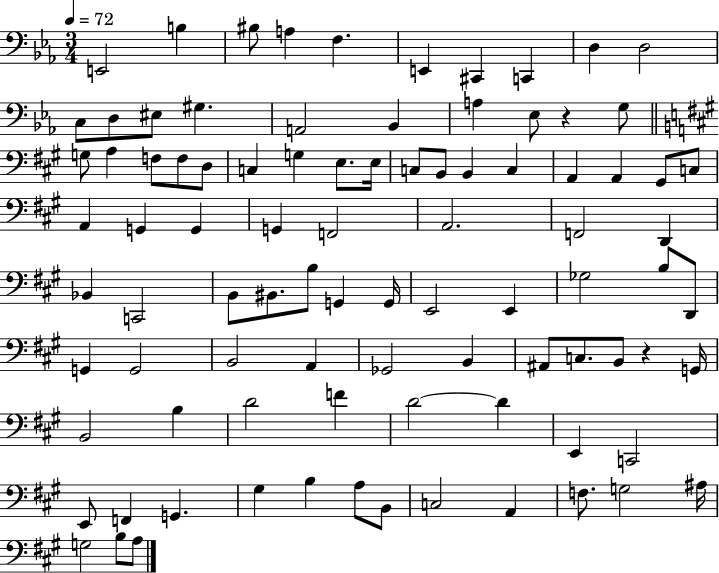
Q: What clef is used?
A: bass